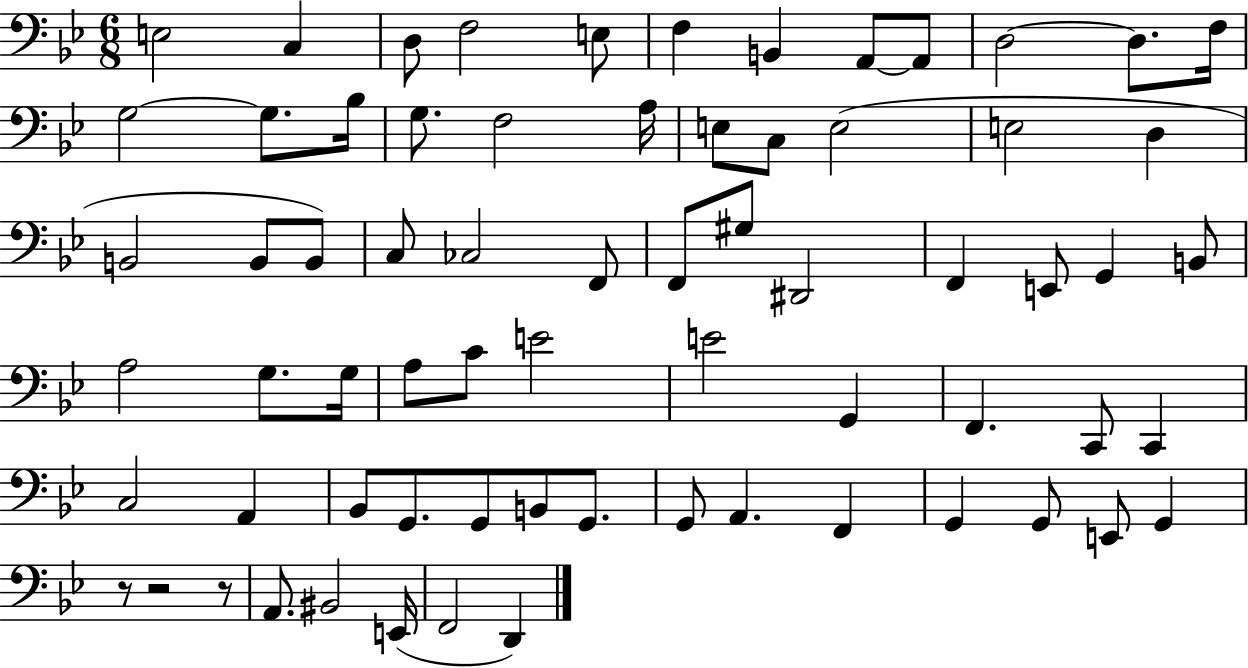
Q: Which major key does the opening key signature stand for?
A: Bb major